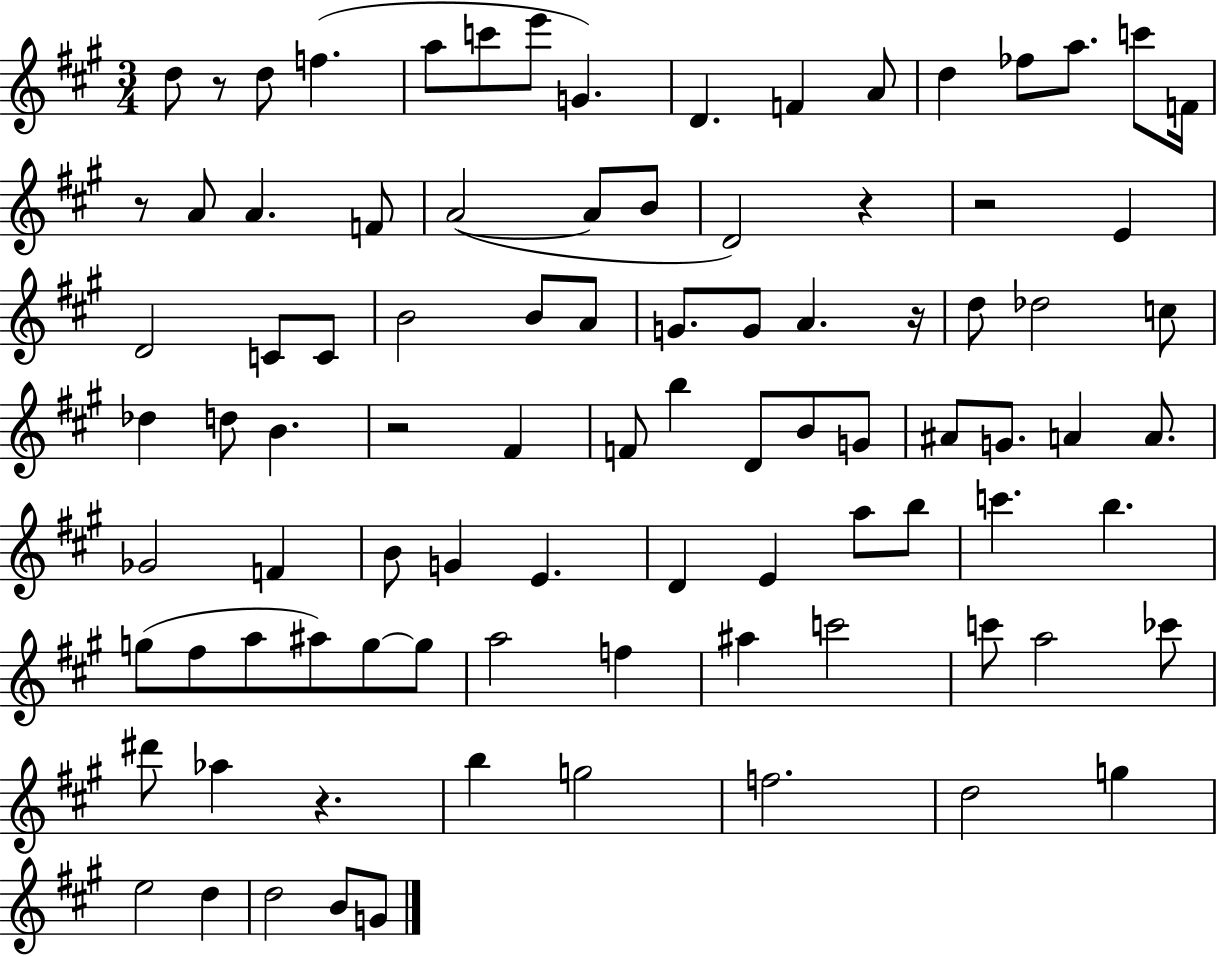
{
  \clef treble
  \numericTimeSignature
  \time 3/4
  \key a \major
  d''8 r8 d''8 f''4.( | a''8 c'''8 e'''8 g'4.) | d'4. f'4 a'8 | d''4 fes''8 a''8. c'''8 f'16 | \break r8 a'8 a'4. f'8 | a'2~( a'8 b'8 | d'2) r4 | r2 e'4 | \break d'2 c'8 c'8 | b'2 b'8 a'8 | g'8. g'8 a'4. r16 | d''8 des''2 c''8 | \break des''4 d''8 b'4. | r2 fis'4 | f'8 b''4 d'8 b'8 g'8 | ais'8 g'8. a'4 a'8. | \break ges'2 f'4 | b'8 g'4 e'4. | d'4 e'4 a''8 b''8 | c'''4. b''4. | \break g''8( fis''8 a''8 ais''8) g''8~ g''8 | a''2 f''4 | ais''4 c'''2 | c'''8 a''2 ces'''8 | \break dis'''8 aes''4 r4. | b''4 g''2 | f''2. | d''2 g''4 | \break e''2 d''4 | d''2 b'8 g'8 | \bar "|."
}